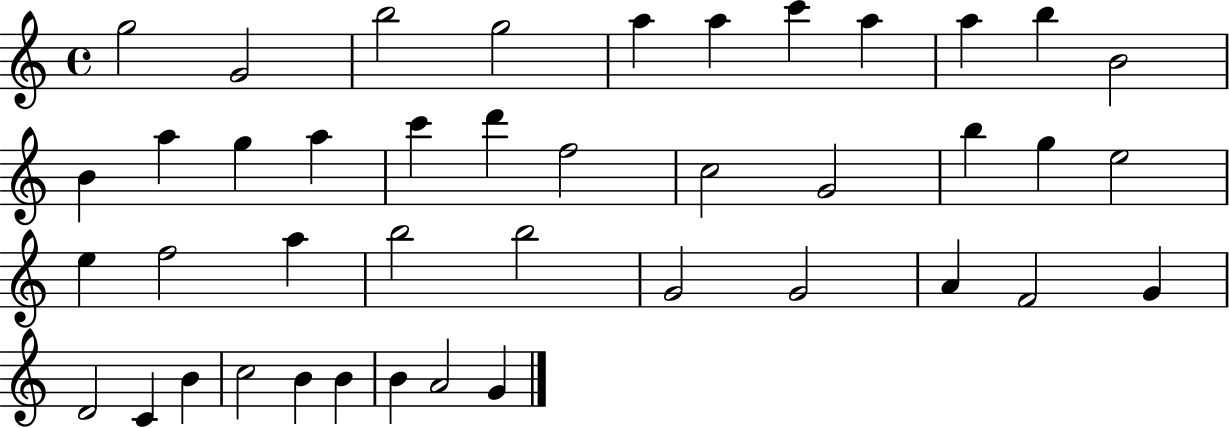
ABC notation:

X:1
T:
M:C
L:1/8
K:C
g4 G4 | b4 g4 | a2 a2 c'2 a2 | a2 b2 B4 |
B2 a2 g2 a2 | c'2 d'2 f4 | c4 G4 | b2 g2 e4 |
e2 f4 a2 | b4 b4 | G4 G4 | A2 F4 G2 |
D4 C2 B2 | c4 B2 B2 | B2 A4 G2 |]